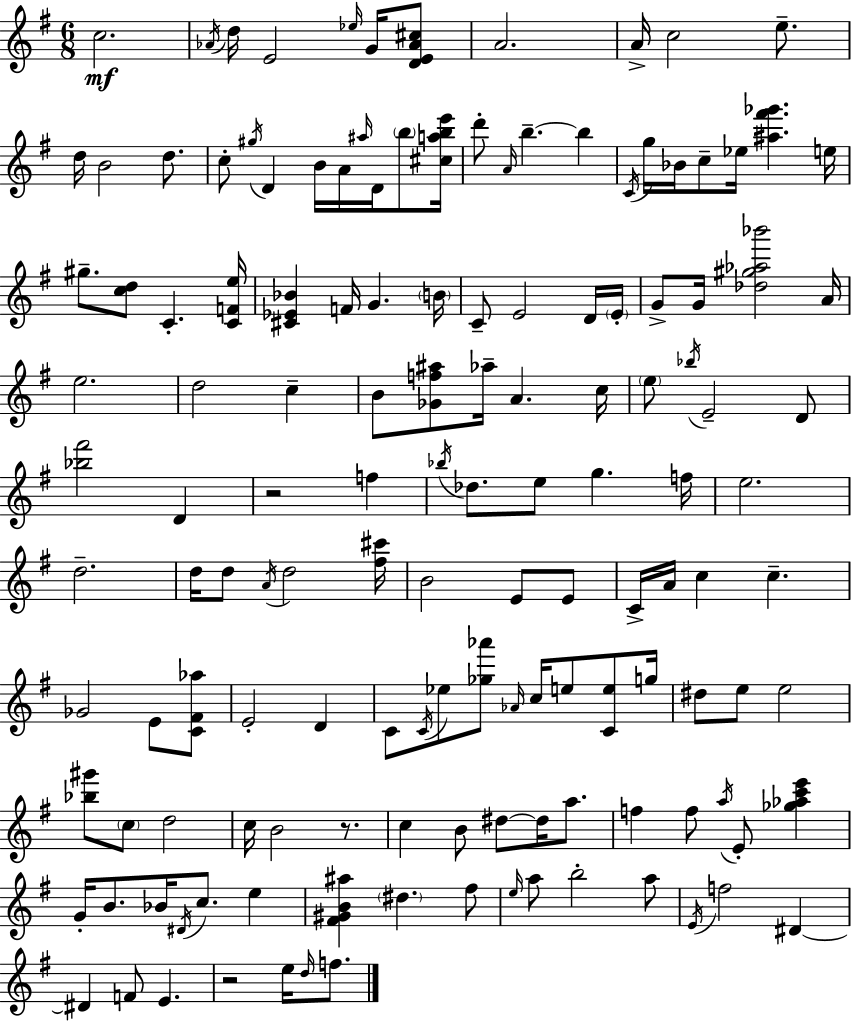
{
  \clef treble
  \numericTimeSignature
  \time 6/8
  \key g \major
  c''2.\mf | \acciaccatura { aes'16 } d''16 e'2 \grace { ees''16 } g'16 <d' e' aes' cis''>8 | a'2. | a'16-> c''2 e''8.-- | \break d''16 b'2 d''8. | c''8-. \acciaccatura { gis''16 } d'4 b'16 a'16 \grace { ais''16 } d'16 \parenthesize b''8 <cis'' a'' b'' e'''>16 | d'''8-. \grace { a'16 } b''4.--~ b''4 | \acciaccatura { c'16 } g''16 bes'16 c''8-- ees''16 <ais'' fis''' ges'''>4. e''16 | \break gis''8.-- <c'' d''>8 c'4.-. <c' f' e''>16 | <cis' ees' bes'>4 f'16 g'4. \parenthesize b'16 | c'8-- e'2 d'16 \parenthesize e'16-. | g'8-> g'16 <des'' gis'' aes'' bes'''>2 a'16 | \break e''2. | d''2 c''4-- | b'8 <ges' f'' ais''>8 aes''16-- a'4. c''16 | \parenthesize e''8 \acciaccatura { bes''16 } e'2-- d'8 | \break <bes'' fis'''>2 d'4 | r2 f''4 | \acciaccatura { bes''16 } des''8. e''8 g''4. f''16 | e''2. | \break d''2.-- | d''16 d''8 \acciaccatura { a'16 } d''2 <fis'' cis'''>16 | b'2 e'8 e'8 | c'16-> a'16 c''4 c''4.-- | \break ges'2 e'8 <c' fis' aes''>8 | e'2-. d'4 | c'8 \acciaccatura { c'16 } ees''8 <ges'' aes'''>8 \grace { aes'16 } c''16 e''8 <c' e''>8 g''16 | dis''8 e''8 e''2 | \break <bes'' gis'''>8 \parenthesize c''8 d''2 | c''16 b'2 r8. | c''4 b'8 dis''8~ dis''16 a''8. | f''4 f''8 \acciaccatura { a''16 } e'8-. <ges'' aes'' c''' e'''>4 | \break g'16-. b'8. bes'16 \acciaccatura { dis'16 } c''8. e''4 | <fis' gis' b' ais''>4 \parenthesize dis''4. fis''8 | \grace { e''16 } a''8 b''2-. a''8 | \acciaccatura { e'16 } f''2 dis'4~ | \break dis'4 f'8 e'4. | r2 e''16 \grace { d''16 } f''8. | \bar "|."
}